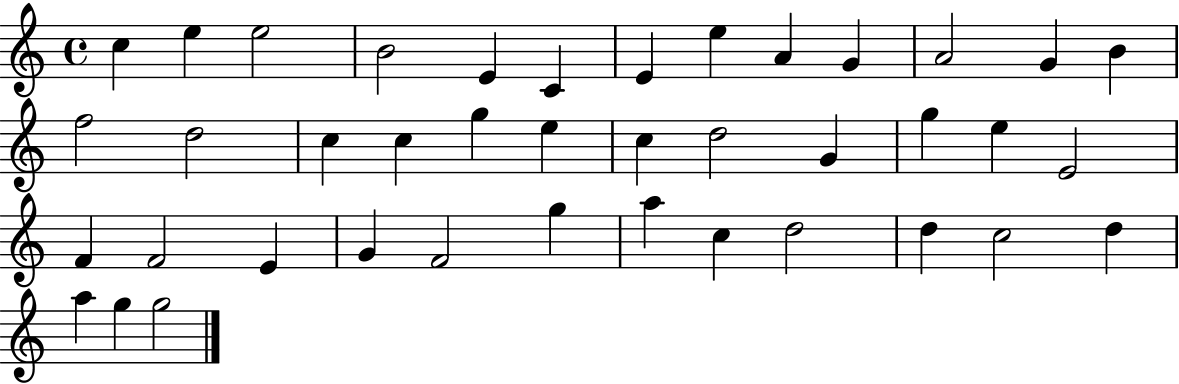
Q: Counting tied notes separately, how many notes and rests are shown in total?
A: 40